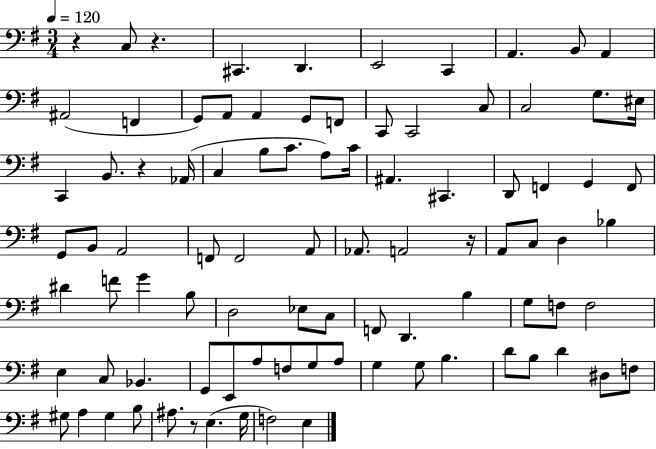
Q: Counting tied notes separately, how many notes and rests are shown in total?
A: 91